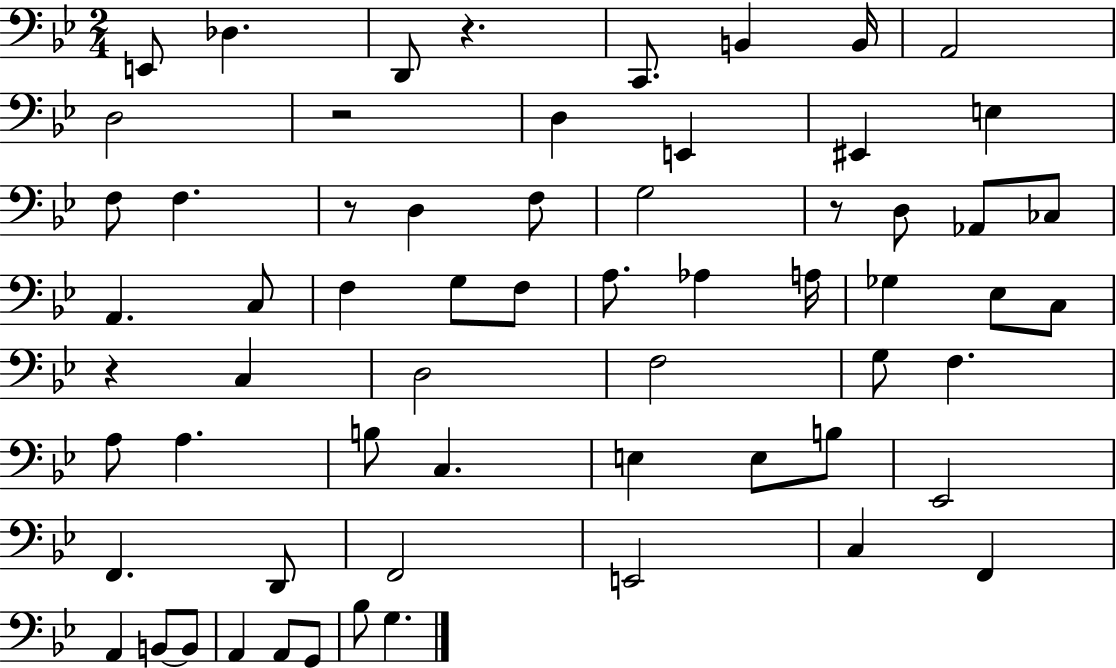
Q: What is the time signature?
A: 2/4